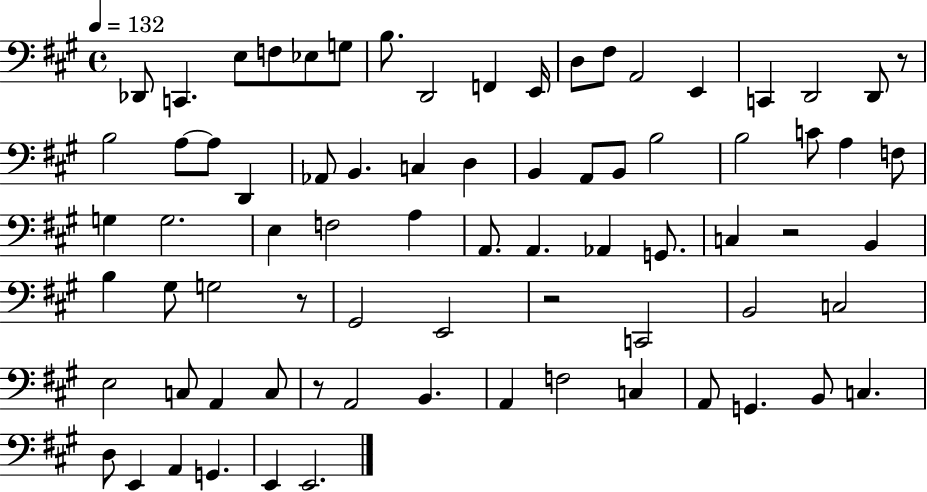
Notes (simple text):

Db2/e C2/q. E3/e F3/e Eb3/e G3/e B3/e. D2/h F2/q E2/s D3/e F#3/e A2/h E2/q C2/q D2/h D2/e R/e B3/h A3/e A3/e D2/q Ab2/e B2/q. C3/q D3/q B2/q A2/e B2/e B3/h B3/h C4/e A3/q F3/e G3/q G3/h. E3/q F3/h A3/q A2/e. A2/q. Ab2/q G2/e. C3/q R/h B2/q B3/q G#3/e G3/h R/e G#2/h E2/h R/h C2/h B2/h C3/h E3/h C3/e A2/q C3/e R/e A2/h B2/q. A2/q F3/h C3/q A2/e G2/q. B2/e C3/q. D3/e E2/q A2/q G2/q. E2/q E2/h.